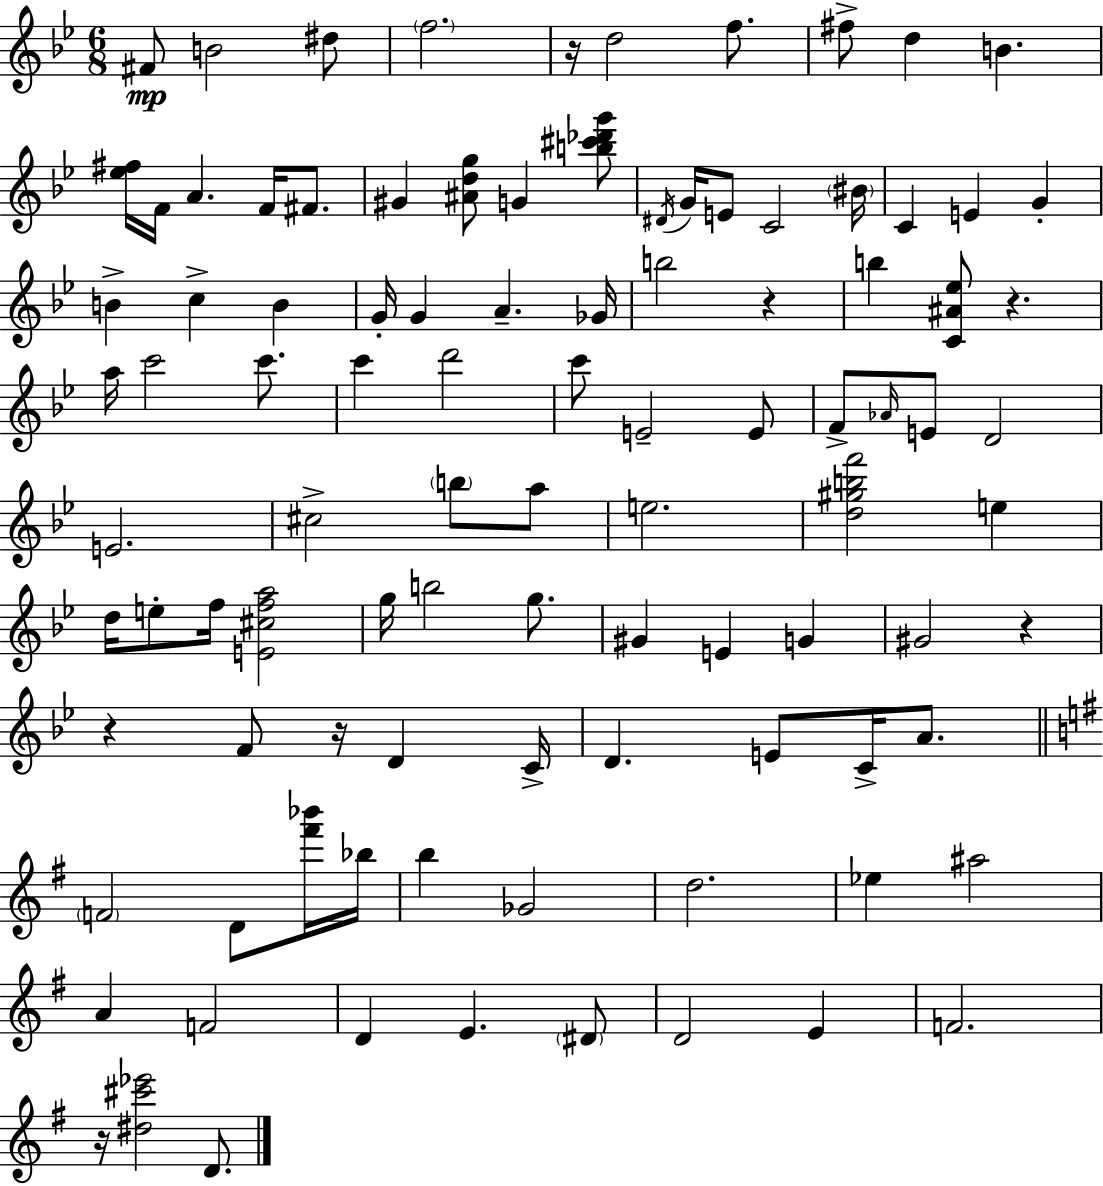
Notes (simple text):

F#4/e B4/h D#5/e F5/h. R/s D5/h F5/e. F#5/e D5/q B4/q. [Eb5,F#5]/s F4/s A4/q. F4/s F#4/e. G#4/q [A#4,D5,G5]/e G4/q [B5,C#6,Db6,G6]/e {D#4/s} G4/s E4/e C4/h B#4/s C4/q E4/q G4/q B4/q C5/q B4/q G4/s G4/q A4/q. Gb4/s B5/h R/q B5/q [C4,A#4,Eb5]/e R/q. A5/s C6/h C6/e. C6/q D6/h C6/e E4/h E4/e F4/e {Ab4/s} E4/e D4/h E4/h. C#5/h B5/e A5/e E5/h. [D5,G#5,B5,F6]/h E5/q D5/s E5/e F5/s [E4,C#5,F5,A5]/h G5/s B5/h G5/e. G#4/q E4/q G4/q G#4/h R/q R/q F4/e R/s D4/q C4/s D4/q. E4/e C4/s A4/e. F4/h D4/e [F#6,Bb6]/s Bb5/s B5/q Gb4/h D5/h. Eb5/q A#5/h A4/q F4/h D4/q E4/q. D#4/e D4/h E4/q F4/h. R/s [D#5,C#6,Eb6]/h D4/e.